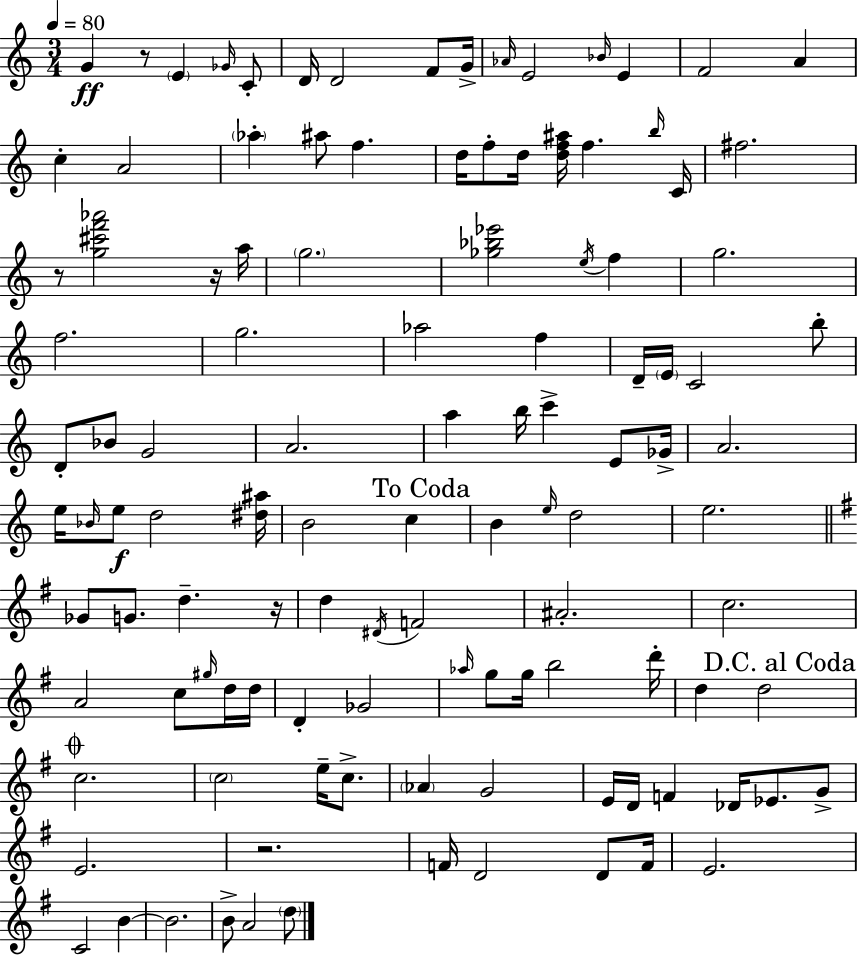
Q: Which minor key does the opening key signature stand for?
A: A minor